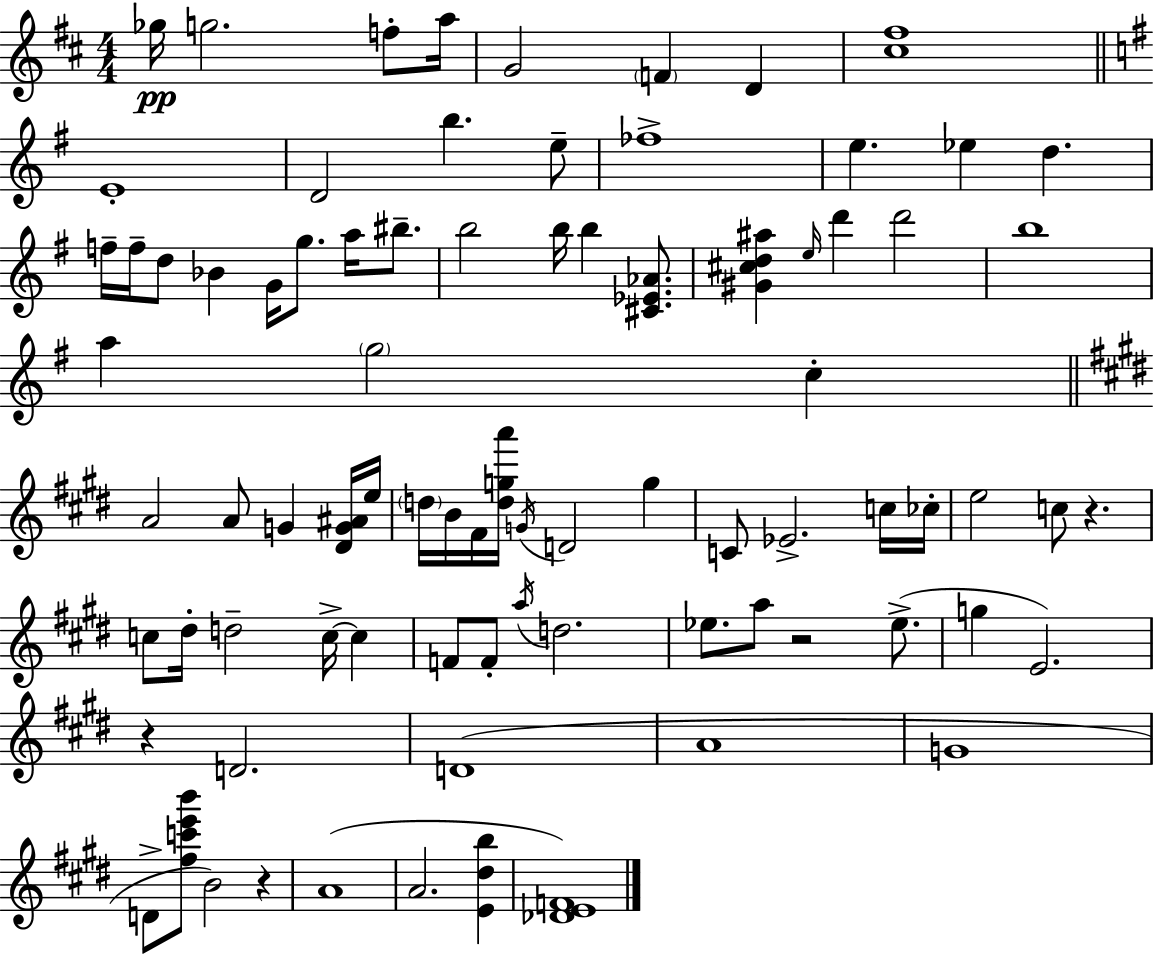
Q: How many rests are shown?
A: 4